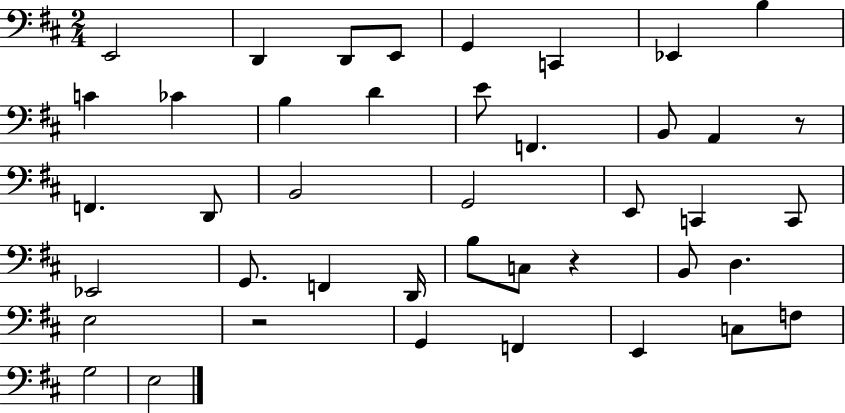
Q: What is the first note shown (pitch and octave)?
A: E2